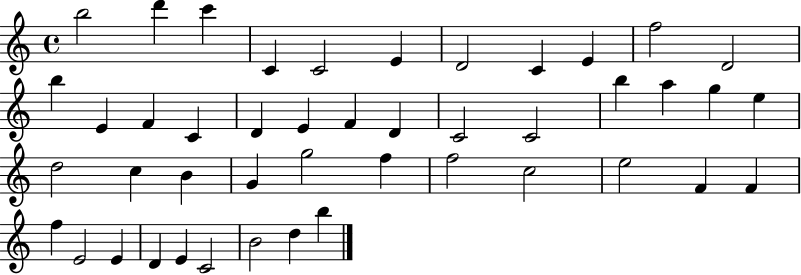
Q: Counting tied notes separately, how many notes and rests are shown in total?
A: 45